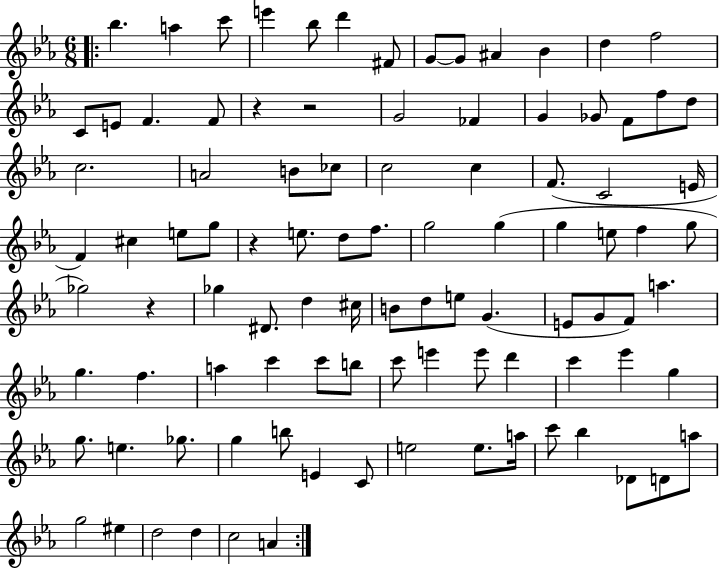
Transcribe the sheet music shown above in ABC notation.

X:1
T:
M:6/8
L:1/8
K:Eb
|: b3 =a2 c' | =e'2 b d'2 ^F | G- G ^A2 B2 | d2 f4 |
C =E F3 F | z2 z4 | G4 _F2 | G2 _G F f d |
c6 | =A4 =B _c | c4 c2 | (F3/2 C4 =E/2 |
F2) ^c2 =e g | z2 =e3/2 d f3/2 | g4 (g2 | g2 =e f2 g |
_g4) z2 | _g2 ^D3/2 =d2 ^c/2 | =B d =e (G3 | =E G F) =a3 |
g3 f3 | =a2 c'2 c' =b | c' =e'2 =e' d'2 | c'2 e'2 g2 |
g3/2 =e3 _g3/2 | g2 =b =E2 C | =e4 =e3/2 =a/2 | c' b2 _D =D =a |
g4 ^e2 | d4 d2 | c4 =A2 :|